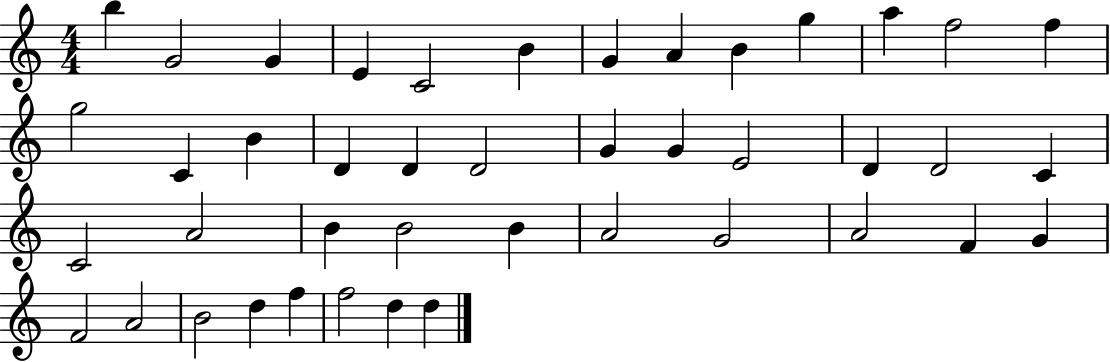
B5/q G4/h G4/q E4/q C4/h B4/q G4/q A4/q B4/q G5/q A5/q F5/h F5/q G5/h C4/q B4/q D4/q D4/q D4/h G4/q G4/q E4/h D4/q D4/h C4/q C4/h A4/h B4/q B4/h B4/q A4/h G4/h A4/h F4/q G4/q F4/h A4/h B4/h D5/q F5/q F5/h D5/q D5/q